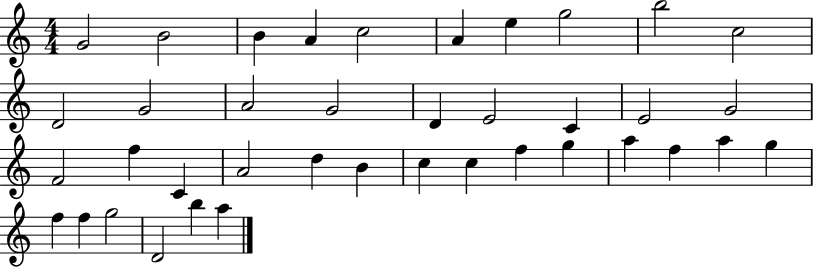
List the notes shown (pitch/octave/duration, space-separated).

G4/h B4/h B4/q A4/q C5/h A4/q E5/q G5/h B5/h C5/h D4/h G4/h A4/h G4/h D4/q E4/h C4/q E4/h G4/h F4/h F5/q C4/q A4/h D5/q B4/q C5/q C5/q F5/q G5/q A5/q F5/q A5/q G5/q F5/q F5/q G5/h D4/h B5/q A5/q